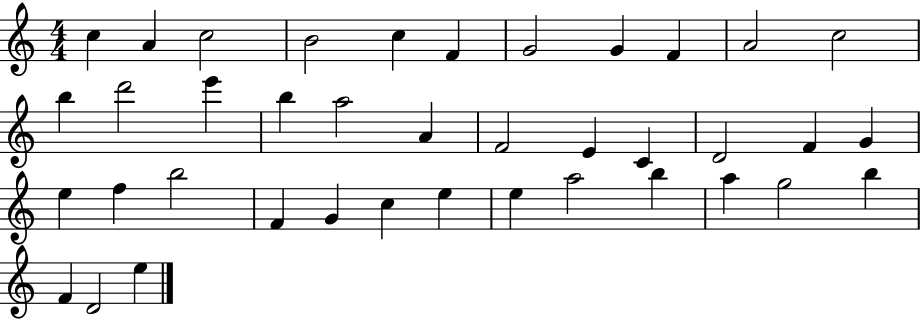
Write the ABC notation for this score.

X:1
T:
M:4/4
L:1/8
K:C
c2 A2 c4 | B4 c2 F2 | G4 G2 F2 | A4 c4 |
b2 d'4 e'2 | b2 a4 A2 | F4 E2 C2 | D4 F2 G2 |
e2 f2 b4 | F2 G2 c2 e2 | e2 a4 b2 | a2 g4 b2 |
F2 D4 e2 |]